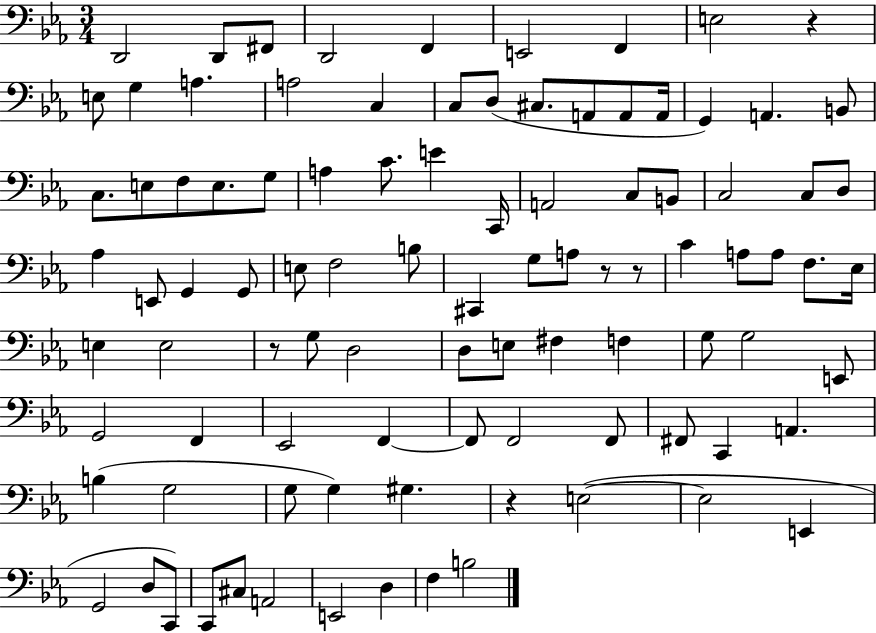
{
  \clef bass
  \numericTimeSignature
  \time 3/4
  \key ees \major
  d,2 d,8 fis,8 | d,2 f,4 | e,2 f,4 | e2 r4 | \break e8 g4 a4. | a2 c4 | c8 d8( cis8. a,8 a,8 a,16 | g,4) a,4. b,8 | \break c8. e8 f8 e8. g8 | a4 c'8. e'4 c,16 | a,2 c8 b,8 | c2 c8 d8 | \break aes4 e,8 g,4 g,8 | e8 f2 b8 | cis,4 g8 a8 r8 r8 | c'4 a8 a8 f8. ees16 | \break e4 e2 | r8 g8 d2 | d8 e8 fis4 f4 | g8 g2 e,8 | \break g,2 f,4 | ees,2 f,4~ | f,8 f,2 f,8 | fis,8 c,4 a,4. | \break b4( g2 | g8 g4) gis4. | r4 e2~( | e2 e,4 | \break g,2 d8 c,8) | c,8 cis8 a,2 | e,2 d4 | f4 b2 | \break \bar "|."
}